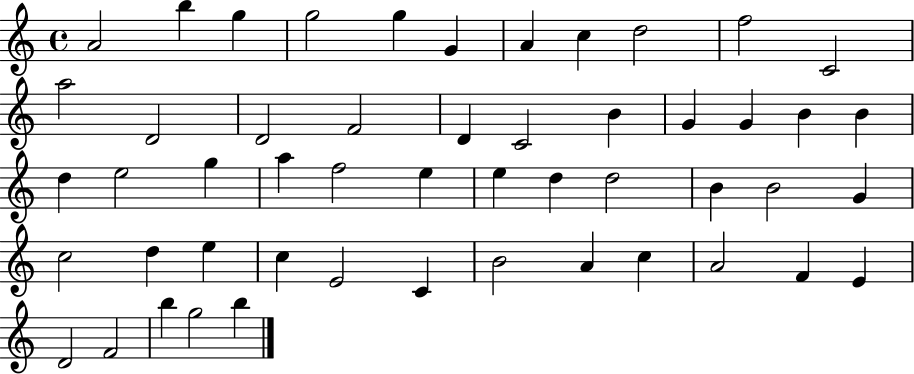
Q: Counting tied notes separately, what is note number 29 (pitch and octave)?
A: E5